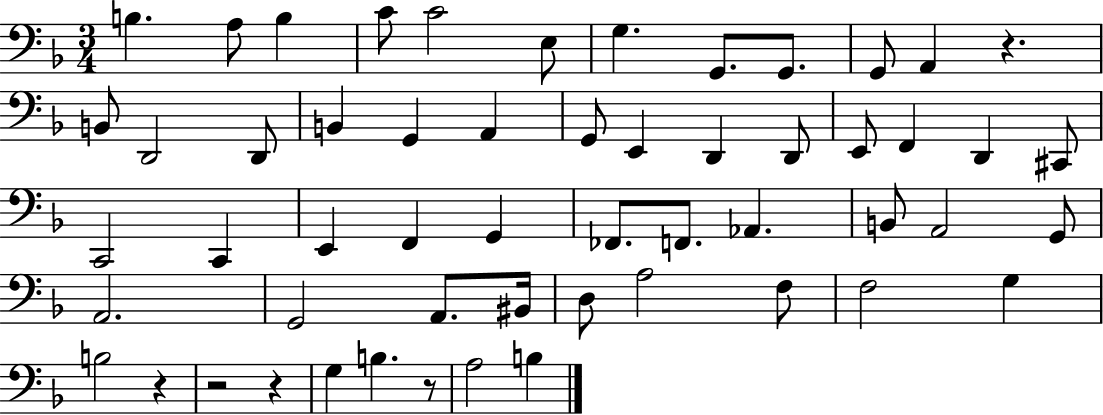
X:1
T:
M:3/4
L:1/8
K:F clef=bass
=B,3 A, =B,2 | C C4 E, | G,3 G,,3/2 G,,3/2 | G,, A,,2 z3 |
=B,, D,,4 D,, | =B,,2 G,,2 A,,2 | G,, E,,2 D,,2 D,, | E,, F,,2 D,,2 ^C,, |
C,,4 C,,2 | E,,2 F,,2 G,,2 | _F,,3/2 =F,,3/2 _A,,3 | =B,, A,,4 G,, |
A,,6 | G,,4 A,,3/2 ^B,,/2 | D, A,4 F, | F,4 G,2 |
=B,4 z2 | z4 z2 | G,2 =B,3 z | A,4 =B,2 |]